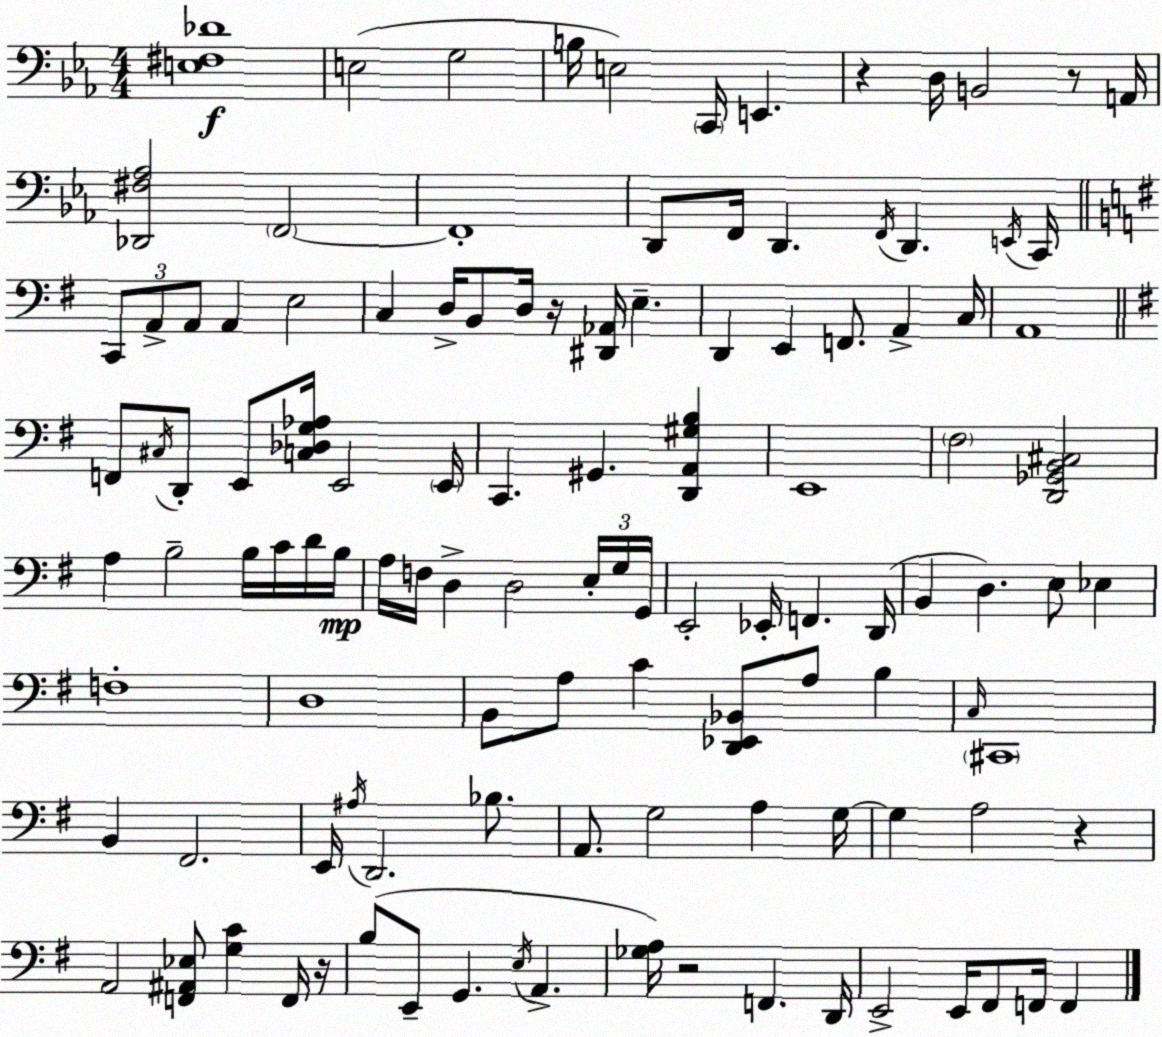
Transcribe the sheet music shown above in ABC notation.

X:1
T:
M:4/4
L:1/8
K:Cm clef=bass
!f![=E,^F,_D]8 | (=E,4 G,4 | =B,/2 =E,4) C,,/2 =E,,3 | z2 D,/2 =B,,4 z =A,,/2 |
[_D,,^F,A,]4 =F,,4- | .F,,8 | D,, F,,/2 D,,3 {/F,,/2} D,,3 {/=E,,/2} C,,/2 ||
K:Em clef=bass
(3C,, !accent!A,, A,, A,,2 E,4 | C,2 !accent!D,/2 B,, D,/2 z/2 [^D,,_A,,]/2 !tenuto!E,3 | D,,2 E,,2 =F,,3/2 !accent!A,,2 C,/2 | A,,8 ||
K:G clef=bass
=F,, {/^C,/2} .D,, E,, [=C,_D,G,_A,]/2 E,,4 E,,/2 | C,,3 ^G,,3 [D,,A,,^G,B,]2 | E,,8 | F,4 [D,,_G,,B,,^C,]4 |
A,2 !tenuto!B,4 B,/2 C/2 D/2 !mp!B,/2 | A,/2 =F,/2 !accent!D,2 D,4 (3.E,/2 G,/2 G,,/2 | .E,,4 ._E,,/2 =F,,3 (D,,/2 | B,,2 D,3) E, _E,2 |
.=F,8 | D,8 | B,, A, C2 [D,,_E,,_B,,] A, =B,2 | {C,/2} ^C,,8 |
B,,2 F,,6 | E,,/2 {/^A,/2} D,,6 _B,3/2 | A,,3/2 G,4 A,2 G,/2- | G,2 A,4 z2 |
A,,4 [=F,,^A,,_E,] [G,C]2 =F,,/2 z/2 | (B, !tenuto!E,, G,,3 {/E,/2} !accent!A,,3 | [_G,A,]/2) z4 =F,,3 D,,/2 | !accent!E,,4 E,,/2 F,, =F,,/2 =F,,2 |]